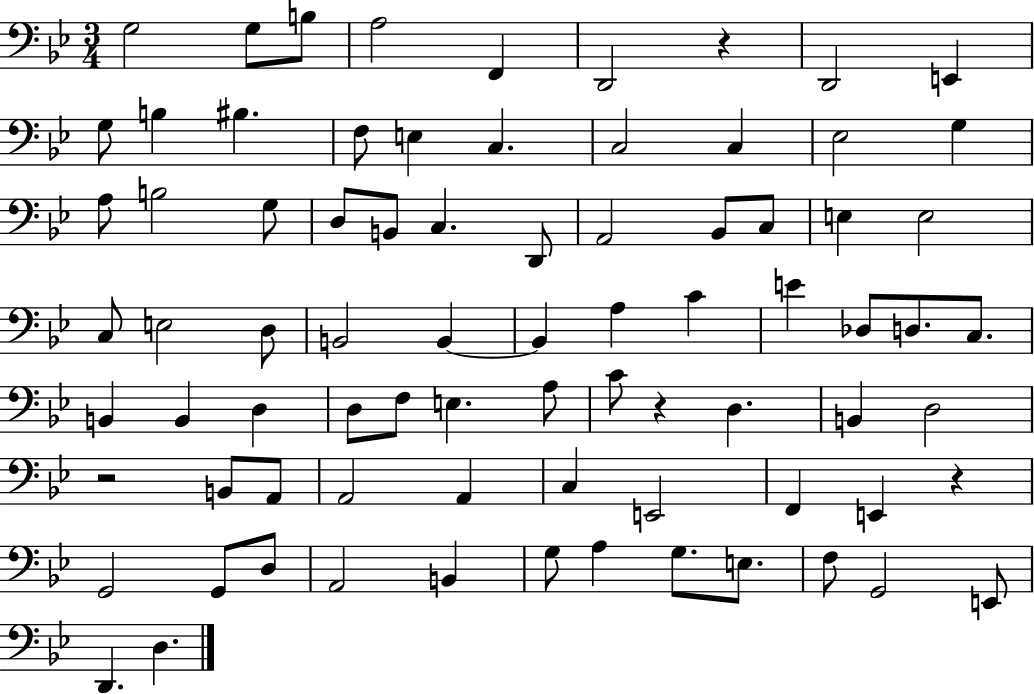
X:1
T:
M:3/4
L:1/8
K:Bb clef=bass
G,4 G, =B, | A,4 F,,2 | D,,4 z2 | D,,4 =E,,2 |
G, =B,2 ^B,3 | F, =E,2 C,3 | C,4 C,2 | E,4 G,2 |
A, =B,4 G, | D, =B,, C,3 D,, | A,,4 B,, C, | =E,2 =E,4 |
C, =E,4 D, | =B,,4 =B,,2- | =B,,2 A,2 C2 | =E2 _D, =D,3/2 C,3/2 |
=B,,2 =B,,2 D,2 | D, F, =E,3 A, | C z2 D,3 | =B,,2 D,4 |
z4 =B,, A,, | A,,4 A,,2 | C,2 =E,,4 | F,,2 =E,,2 z2 |
G,,4 G,, D, | A,,4 =B,,2 | G, A,2 G,3/2 =E,3/2 | F, G,,4 =E,, |
D,,3 D,3 |]